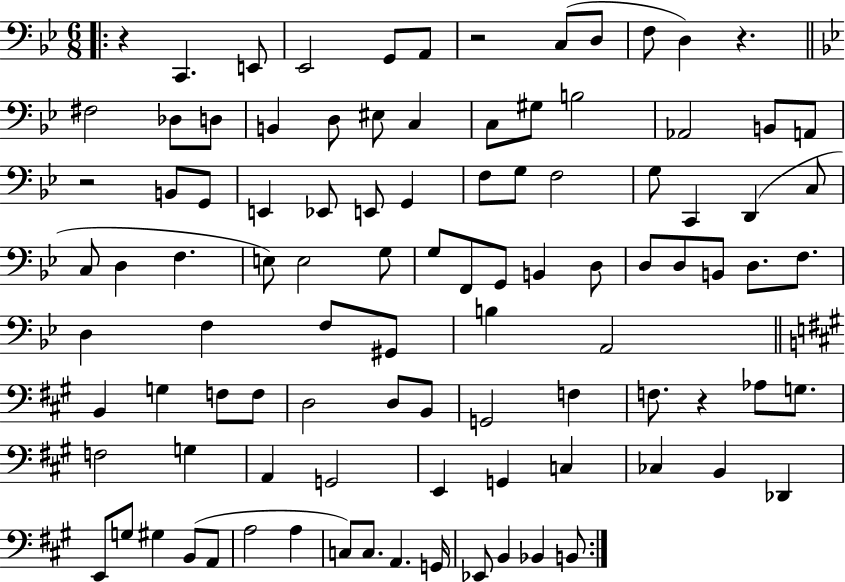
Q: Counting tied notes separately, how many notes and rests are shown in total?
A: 99